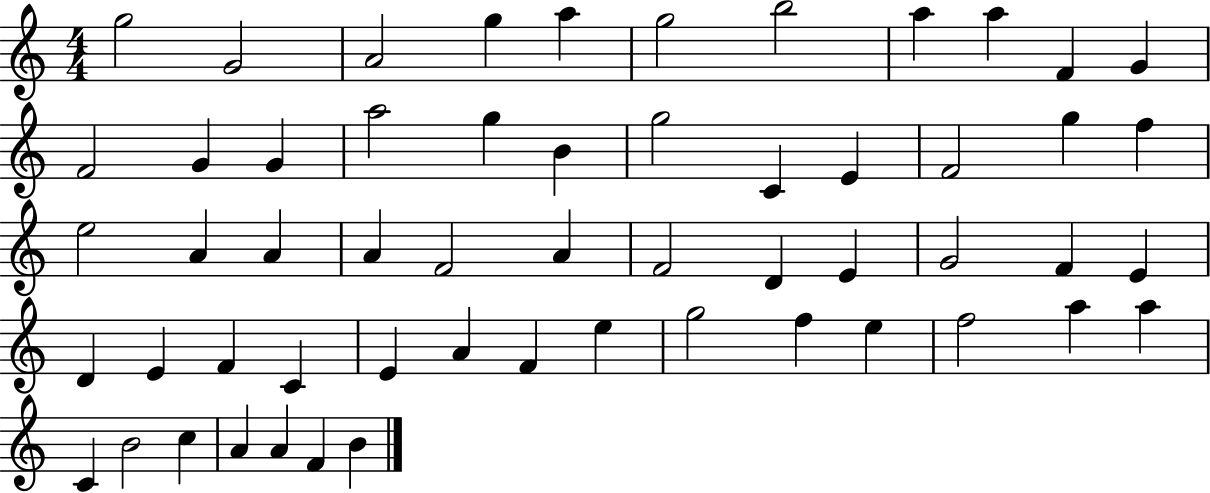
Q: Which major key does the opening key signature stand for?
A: C major